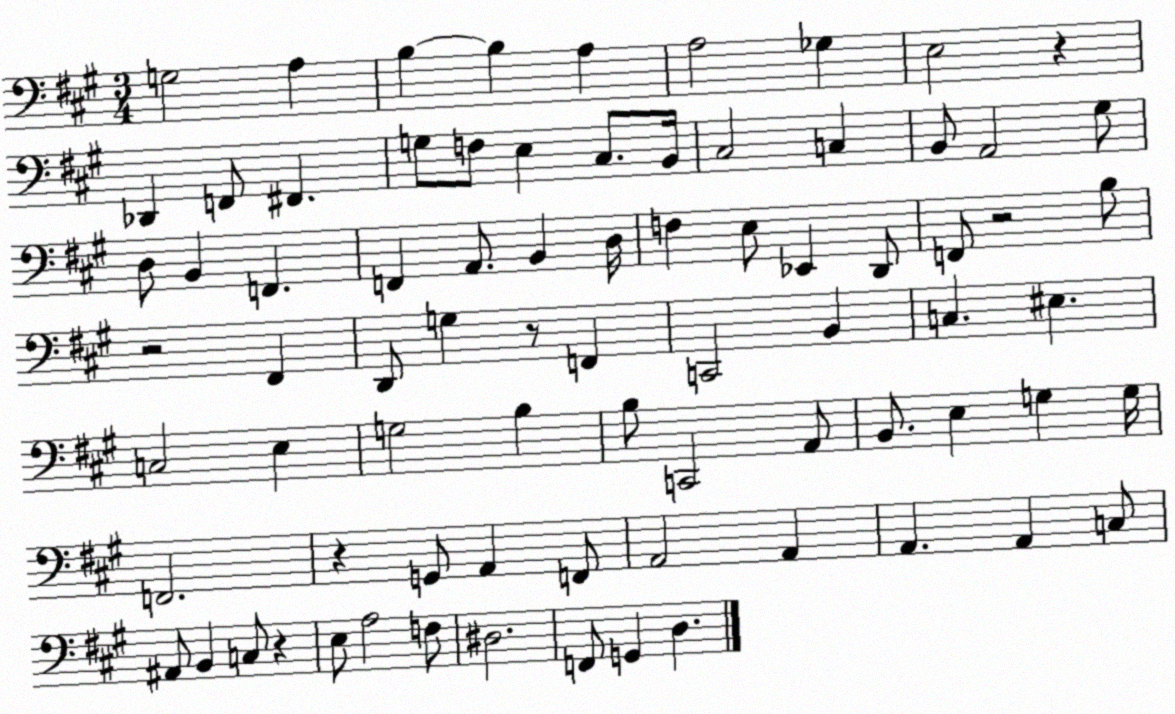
X:1
T:
M:3/4
L:1/8
K:A clef=bass
=G,4 A,2 | B,2- B,2 A,2 | A,4 _G,2 | E,4 z2 |
_D,,2 =F,, ^F,,3 | =G, =F, E,2 C,3/2 B,,/2 | C,4 =C,2 | B,, A,,4 G, |
D, B,,2 =F,,3 | =F,,2 A,,3/2 B,,2 D,/2 | =F,2 E, _E,,2 D,, | =F,, z4 B, |
z4 F,,2 | D,, =G,2 z =F,,2 | =C,,4 B,,2 | =C,3 ^E,3 |
=C,4 E,2 | =G,4 B,2 | B, =C,,4 A,, | B,,3/2 E,2 =G,2 =G,/2 |
=F,,6 | z2 =G,, A,,2 =F,, | A,,4 A,,2 | A,,3 A,,2 =C, |
^A,, B,,2 =C, z2 | E, A,4 =F, | ^D,6 | =F,, =G,,2 D,3 |]